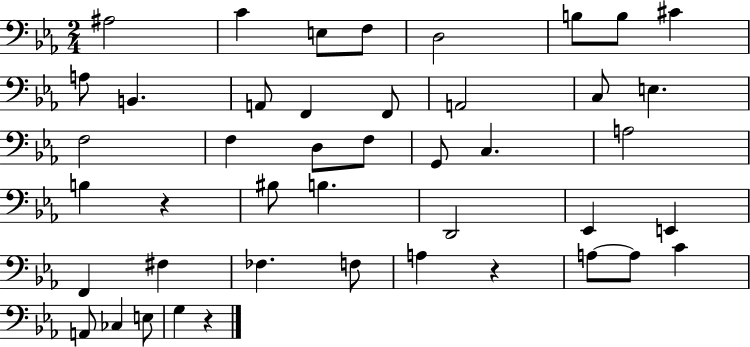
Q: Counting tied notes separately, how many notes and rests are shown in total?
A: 44